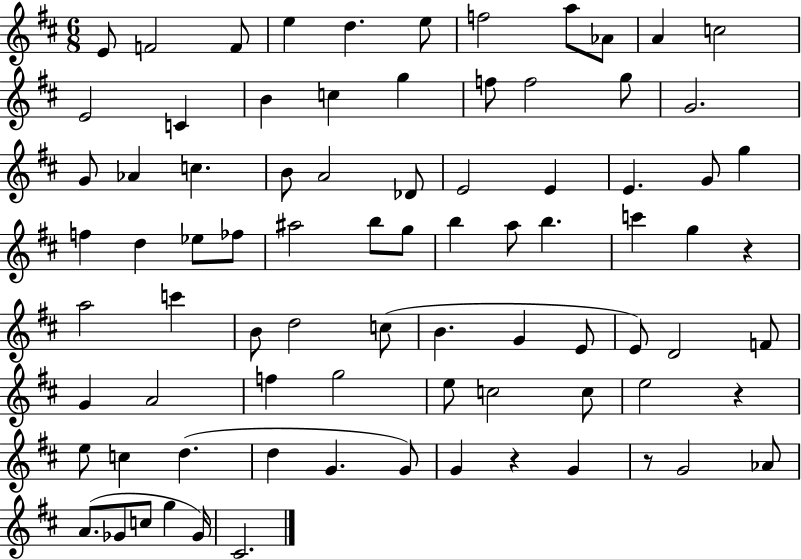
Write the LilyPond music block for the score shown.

{
  \clef treble
  \numericTimeSignature
  \time 6/8
  \key d \major
  e'8 f'2 f'8 | e''4 d''4. e''8 | f''2 a''8 aes'8 | a'4 c''2 | \break e'2 c'4 | b'4 c''4 g''4 | f''8 f''2 g''8 | g'2. | \break g'8 aes'4 c''4. | b'8 a'2 des'8 | e'2 e'4 | e'4. g'8 g''4 | \break f''4 d''4 ees''8 fes''8 | ais''2 b''8 g''8 | b''4 a''8 b''4. | c'''4 g''4 r4 | \break a''2 c'''4 | b'8 d''2 c''8( | b'4. g'4 e'8 | e'8) d'2 f'8 | \break g'4 a'2 | f''4 g''2 | e''8 c''2 c''8 | e''2 r4 | \break e''8 c''4 d''4.( | d''4 g'4. g'8) | g'4 r4 g'4 | r8 g'2 aes'8 | \break a'8.( ges'8 c''8 g''4 ges'16) | cis'2. | \bar "|."
}